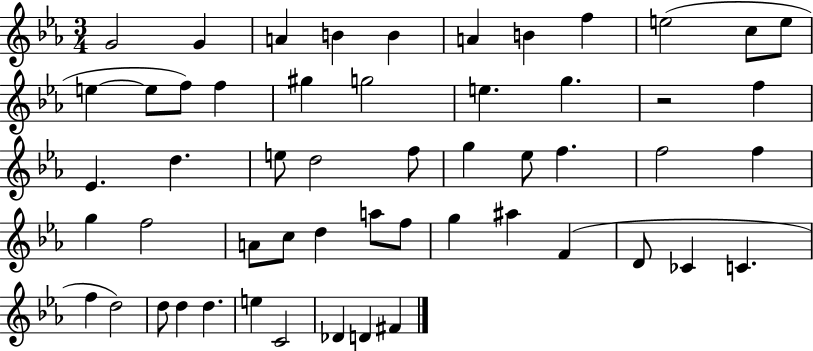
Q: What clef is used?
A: treble